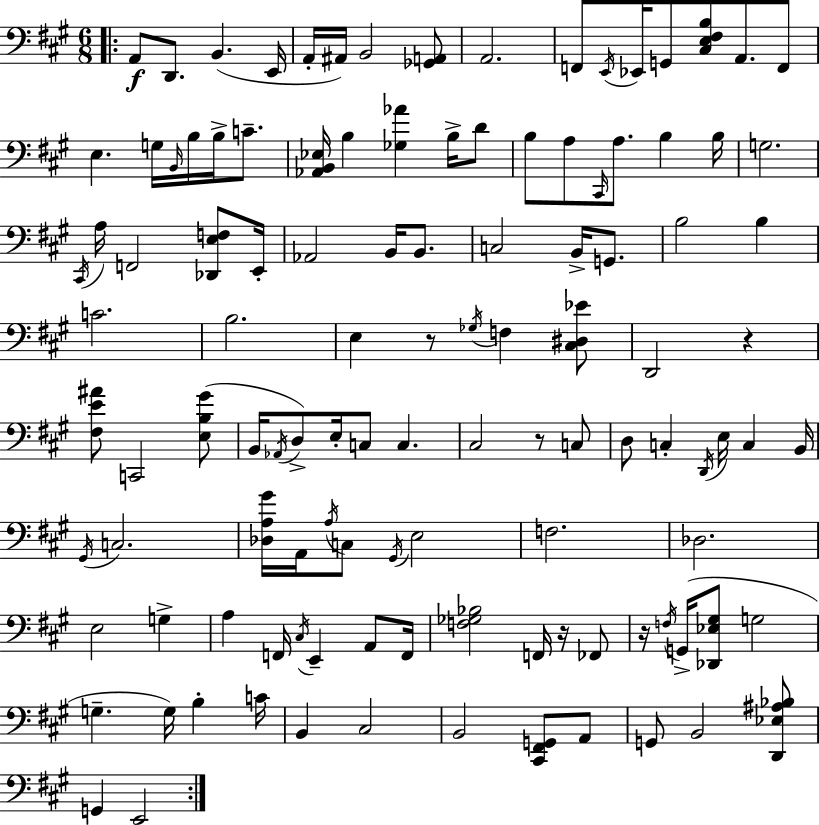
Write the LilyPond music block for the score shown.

{
  \clef bass
  \numericTimeSignature
  \time 6/8
  \key a \major
  \repeat volta 2 { \bar ".|:" a,8\f d,8. b,4.( e,16 | a,16-. ais,16) b,2 <ges, a,>8 | a,2. | f,8 \acciaccatura { e,16 } ees,16 g,8 <cis e fis b>8 a,8. f,8 | \break e4. g16 \grace { b,16 } b16 b16-> c'8.-- | <aes, b, ees>16 b4 <ges aes'>4 b16-> d'8 | b8 a8 \grace { cis,16 } a8. b4 b16 | g2. | \break \acciaccatura { cis,16 } a16 f,2 <des, e f>8 e,16-. | aes,2 b,16 b,8. | c2 b,16-> g,8. | b2 b4 | \break c'2. | b2. | e4 r8 \acciaccatura { ges16 } f4 <cis dis ees'>8 | d,2 r4 | \break <fis e' ais'>8 c,2 <e b gis'>8( | b,16 \acciaccatura { aes,16 } d8->) e16-. c8 c4. | cis2 r8 c8 | d8 c4-. \acciaccatura { d,16 } e16 c4 b,16 | \break \acciaccatura { gis,16 } c2. | <des a gis'>16 a,16 \acciaccatura { a16 } c8 \acciaccatura { gis,16 } e2 | f2. | des2. | \break e2 g4-> | a4 f,16 \acciaccatura { cis16 } e,4-- a,8 f,16 | <f ges bes>2 f,16 r16 fes,8 | r16 \acciaccatura { f16 }( g,16-> <des, ees gis>8 g2 | \break g4.-- g16) b4-. c'16 | b,4 cis2 | b,2 <cis, fis, g,>8 a,8 | g,8 b,2 <d, ees ais bes>8 | \break g,4 e,2 | }
}